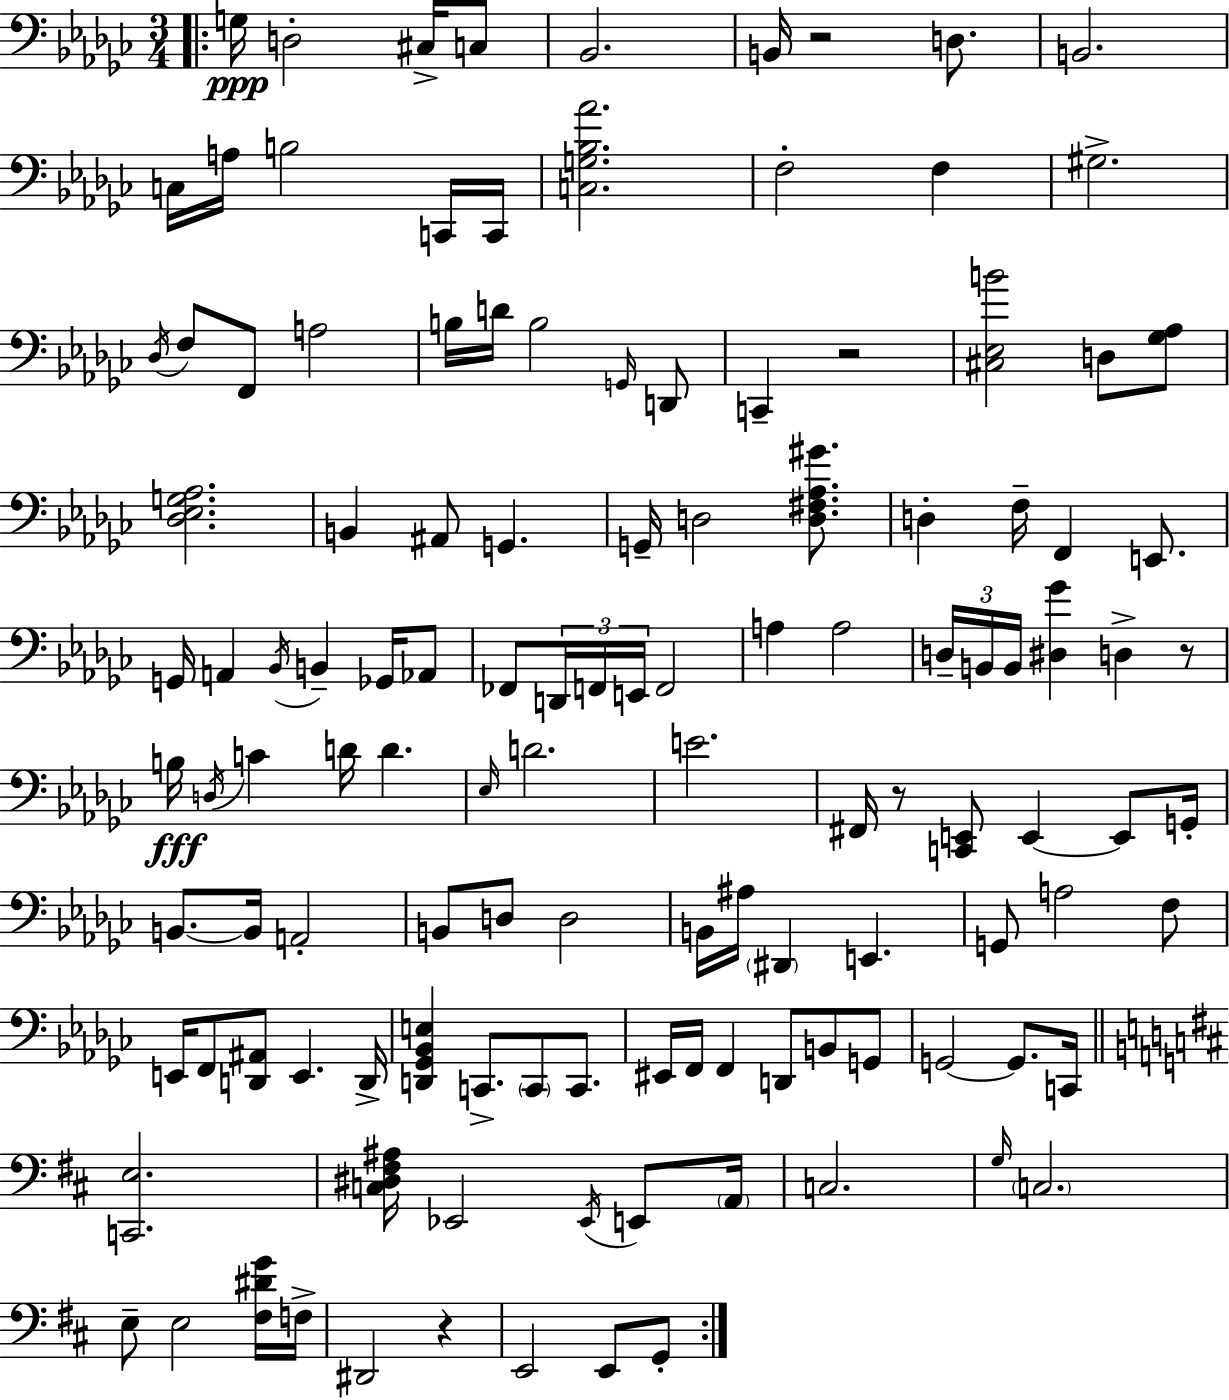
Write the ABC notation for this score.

X:1
T:
M:3/4
L:1/8
K:Ebm clef=bass
|: !ppp!=G,/2 .=D,4 !accent!^C,/2 =C, | B,,6 | =B,,/2 z4 =D,3/2 | =B,,6 |
=C,/2 =A,/2 =B,4 =C,,/2 =C,,/2 | [=C,=G,B,A]6 | .F,4 F,2 | !accent!^G,6 |
{/D,/2} F, F,, =A,4 | =B,/2 =D/2 =B,4 {=G,,/2} =D,, | !tenuto!=C,,2 z4 | [^C,E,=B]4 =D, [G,A,] |
[D,E,=G,A,]6 | =B,,2 ^A,, =G,,3 | !tenuto!=G,,/2 =D,4 [=D,^F,A,^G]3/2 | .=D,2 !tenuto!F,/2 F,,2 =E,,3/2 |
=G,,/2 =A,,2 {/B,,/2} !tenuto!=B,,2 _G,,/2 _A,, | _F,, (3=D,,/2 =F,,/2 =E,,/2 =F,,4 | =A,2 =A,4 | (3!tenuto!=D,/2 =B,,/2 =B,,/2 [^D,G]2 !accent!=D,2 z |
!fff!=B,/2 {/=D,/2} =C2 =D/2 =D3 | {E,/2} =D6 | =E6 | ^F,,/2 z [=C,,=E,,] =E,,2- =E,, .=G,,/2 |
=B,,3/2- =B,,/2 .=A,,4 | =B,, =D, =D,4 | =B,,/2 ^A,/2 ^D,,2 =E,,3 | =G,, =A,4 F, |
=E,,/2 F,, [=D,,^A,,] =E,,3 !accent!=D,,/2 | [=D,,G,,B,,=E,]2 !accent!=C,,3/2 =C,, =C,,3/2 | ^E,,/2 F,,/2 F,,2 =D,, =B,, =G,, | =G,,4- =G,,3/2 =C,,/2 ||
K:Bm clef=bass
[=C,,E,]6 | [=C,^D,F,^A,]/2 _E,,4 {/_E,,/2} =E,, =A,,/2 | =C,6 | {G,/2} =C,6 |
!tenuto!E, E,4 [F,^DG]/2 !accent!=F,/2 | ^D,,4 z2 | E,,4 E,, .G,, :|